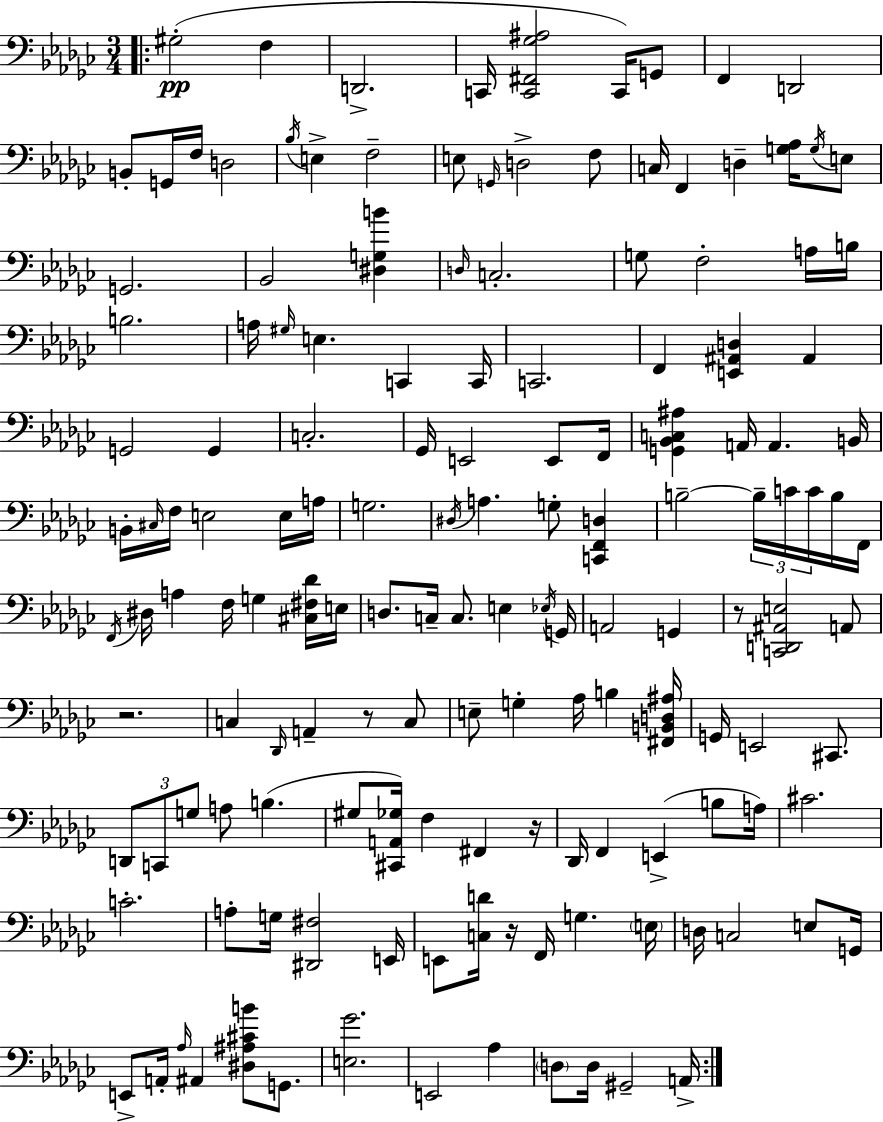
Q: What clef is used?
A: bass